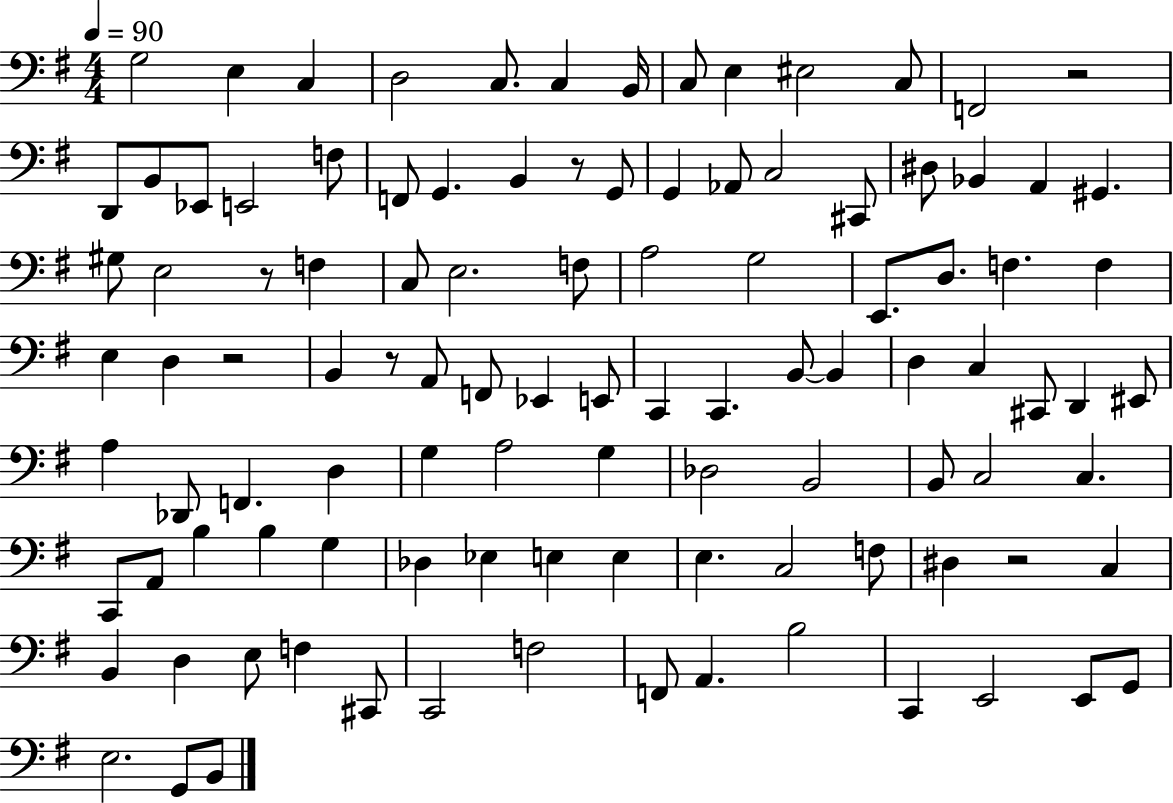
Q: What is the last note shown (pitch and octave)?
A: B2